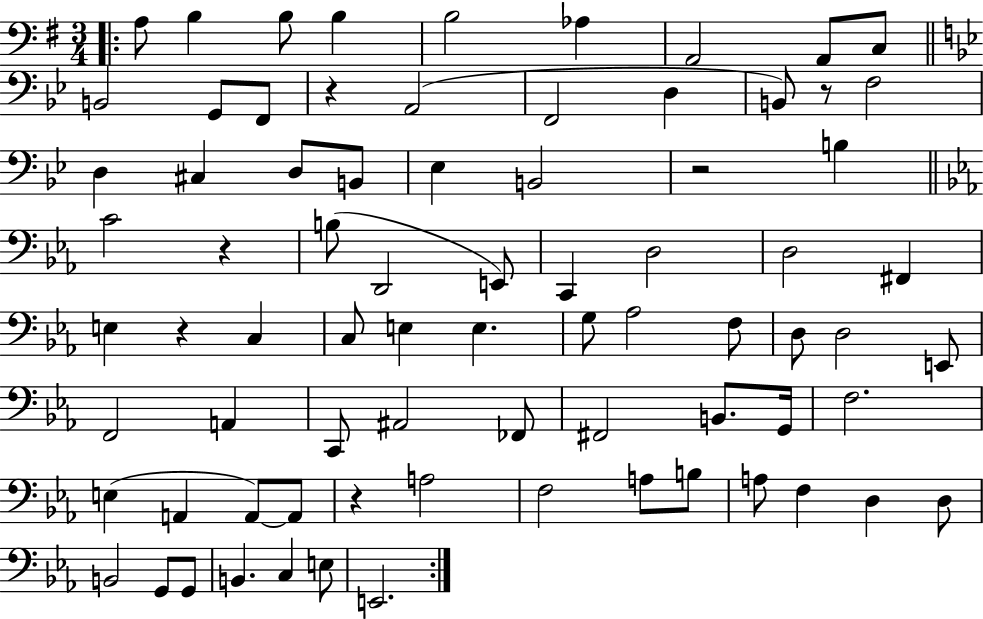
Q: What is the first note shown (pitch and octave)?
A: A3